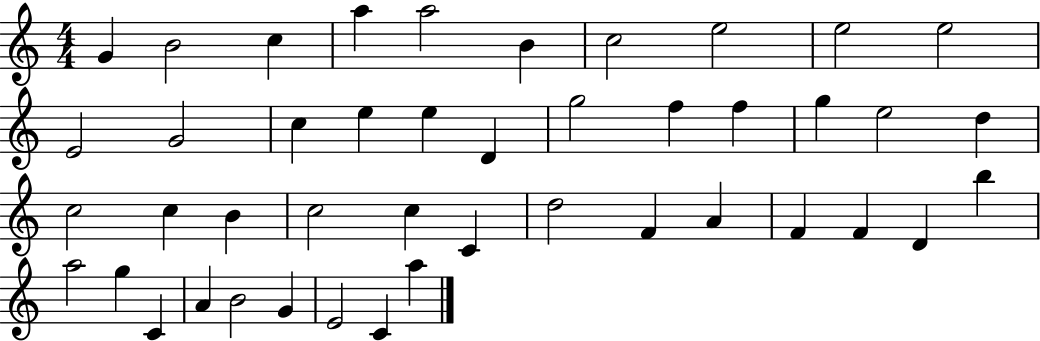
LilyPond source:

{
  \clef treble
  \numericTimeSignature
  \time 4/4
  \key c \major
  g'4 b'2 c''4 | a''4 a''2 b'4 | c''2 e''2 | e''2 e''2 | \break e'2 g'2 | c''4 e''4 e''4 d'4 | g''2 f''4 f''4 | g''4 e''2 d''4 | \break c''2 c''4 b'4 | c''2 c''4 c'4 | d''2 f'4 a'4 | f'4 f'4 d'4 b''4 | \break a''2 g''4 c'4 | a'4 b'2 g'4 | e'2 c'4 a''4 | \bar "|."
}